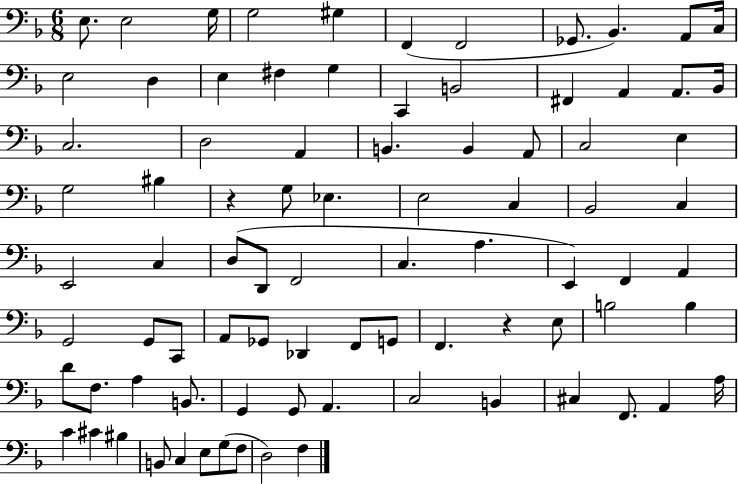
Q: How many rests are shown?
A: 2